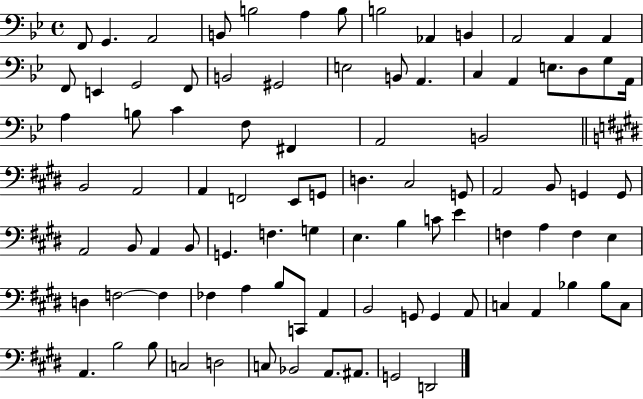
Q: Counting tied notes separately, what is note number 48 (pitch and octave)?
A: G2